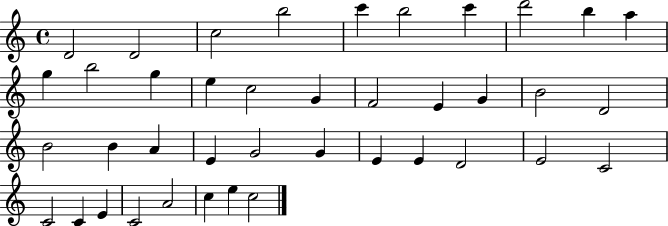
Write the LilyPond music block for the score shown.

{
  \clef treble
  \time 4/4
  \defaultTimeSignature
  \key c \major
  d'2 d'2 | c''2 b''2 | c'''4 b''2 c'''4 | d'''2 b''4 a''4 | \break g''4 b''2 g''4 | e''4 c''2 g'4 | f'2 e'4 g'4 | b'2 d'2 | \break b'2 b'4 a'4 | e'4 g'2 g'4 | e'4 e'4 d'2 | e'2 c'2 | \break c'2 c'4 e'4 | c'2 a'2 | c''4 e''4 c''2 | \bar "|."
}